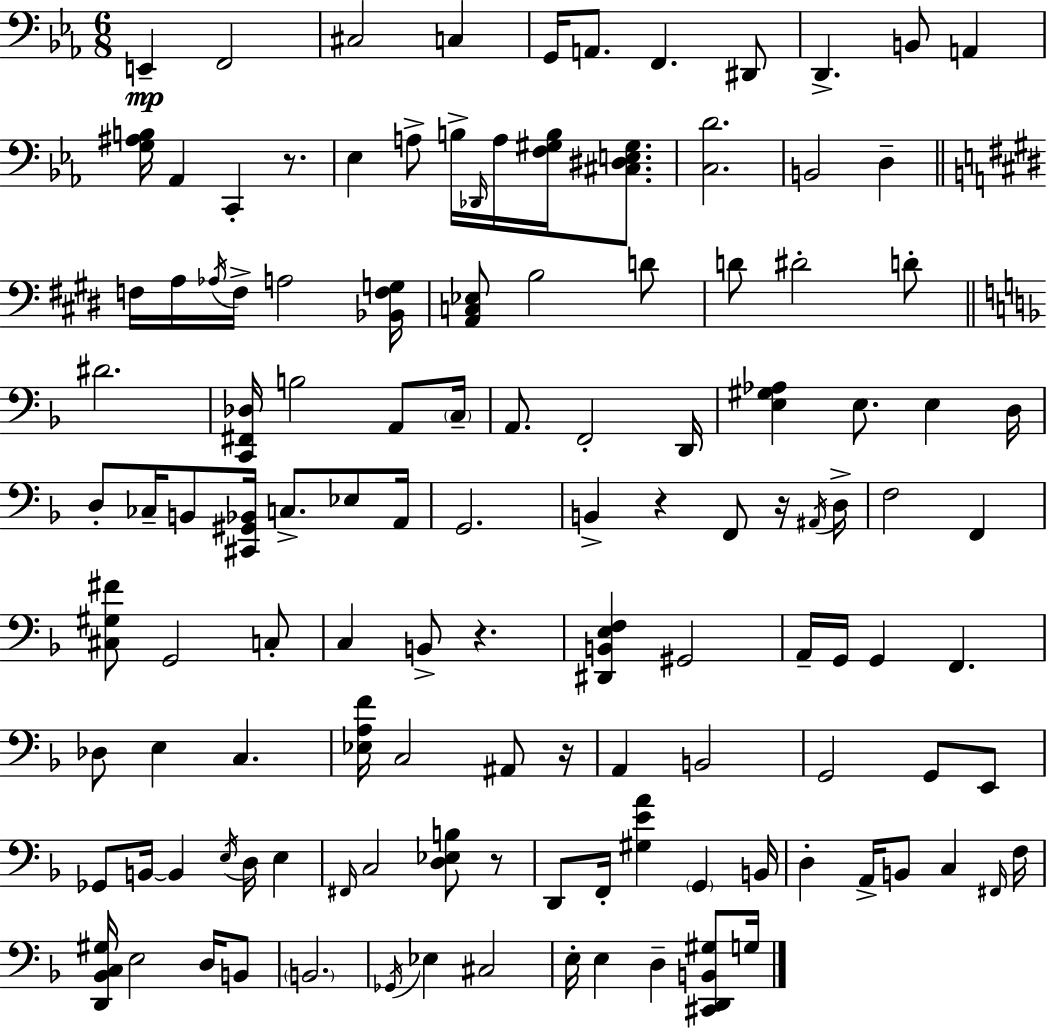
X:1
T:
M:6/8
L:1/8
K:Eb clef=bass
!mp!!tenuto!=E,,2 F,,4 | ^C,4 =C,2 | G,,/2 =A,,3/2 F,,3 ^D,, | !accent!D,,3 =B,, =A,,2 |
[G,^A,=B,]/2 _A,,2 .C,,2 z3/2 | E,2 !accent!=A, !accent!=B,/2 {_D,,/2} =A,/2 [F,^G,=B,]/2 [^C,^D,=E,^G,]3/2 | [C,D]6 | =B,,4 !tenuto!D,2 ||
K:E clef=bass
=F,/2 A,/2 {/_A,/2} !accent!=F,/2 =A,4 [_B,,=F,=G,]/2 | [A,,=C,_E,] B,4 =D | =D .^D4 .=D ||
K:Dm clef=bass
^D6 | [C,,^F,,_D,]/2 =B,4 A,, !tenuto!C,/2 | A,,3/2 .F,,4 D,,/2 | [E,^G,_A,]2 E,3/2 E,2 D,/2 |
.D, !tenuto!_C,/2 =B,, [^C,,^G,,_B,,]/2 !accent!=C,3/2 _E, A,,/2 | G,,6 | !accent!=B,,2 z2 F,, z/2 {/^A,,/2} !accent!D,/2 | F,4 F,,2 |
[^C,^G,^F] =G,,4 .=C, | C,2 !accent!=B,, z3 | [^D,,=B,,E,F,]2 ^G,,4 | !tenuto!A,,/2 G,,/2 G,,2 F,,3 |
_D, E,2 C,3 | [_E,A,F]/2 C,4 ^A,, z/2 | A,,2 =B,,4 | G,,4 G,, E,, |
_G,, =B,,/2- =B,,2 {/E,/2} D,/2 E,2 | {^F,,/2} C,4 [D,_E,=B,] z | D,, .F,,/2 [^G,EA]2 =G,,2 =B,,/2 | .D,2 !accent!A,,/2 =B,, C,2 {^F,,/2} =F,/2 |
[D,,B,,C,^G,]/2 E,4 D,/2 =B,, | =B,,6 | {/_G,,/2} _E,2 ^C,4 | .E,/2 E,2 !tenuto!D,2 [^C,,D,,=B,,^G,] =G,/2 |]